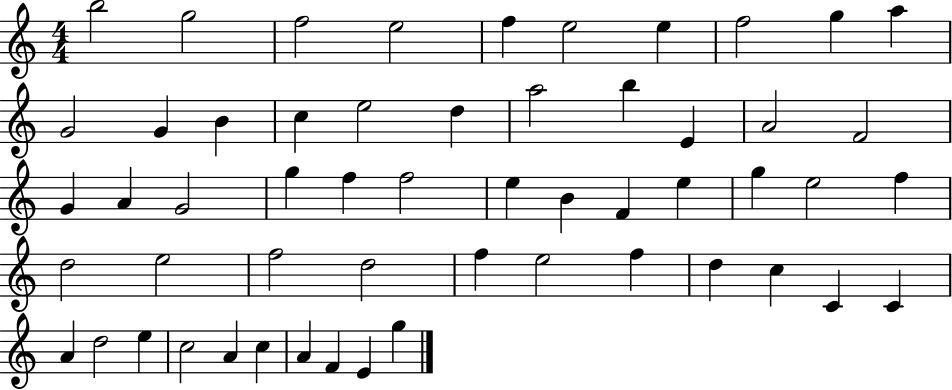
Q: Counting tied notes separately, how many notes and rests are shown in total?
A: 55